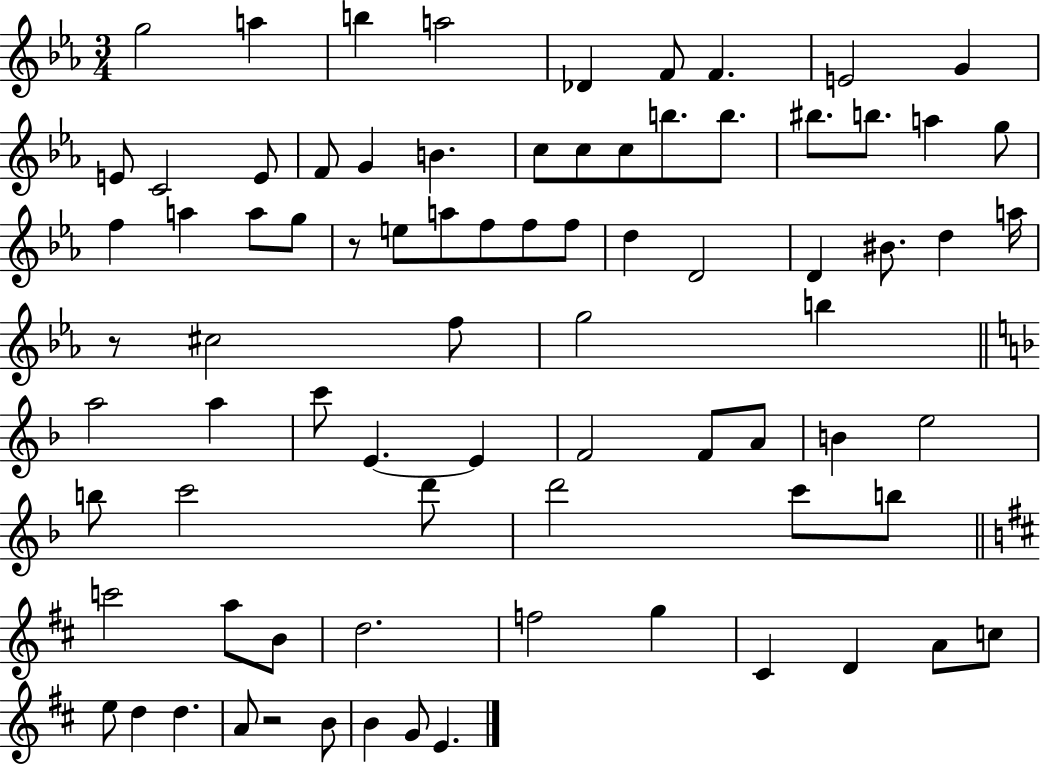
{
  \clef treble
  \numericTimeSignature
  \time 3/4
  \key ees \major
  g''2 a''4 | b''4 a''2 | des'4 f'8 f'4. | e'2 g'4 | \break e'8 c'2 e'8 | f'8 g'4 b'4. | c''8 c''8 c''8 b''8. b''8. | bis''8. b''8. a''4 g''8 | \break f''4 a''4 a''8 g''8 | r8 e''8 a''8 f''8 f''8 f''8 | d''4 d'2 | d'4 bis'8. d''4 a''16 | \break r8 cis''2 f''8 | g''2 b''4 | \bar "||" \break \key f \major a''2 a''4 | c'''8 e'4.~ e'4 | f'2 f'8 a'8 | b'4 e''2 | \break b''8 c'''2 d'''8 | d'''2 c'''8 b''8 | \bar "||" \break \key d \major c'''2 a''8 b'8 | d''2. | f''2 g''4 | cis'4 d'4 a'8 c''8 | \break e''8 d''4 d''4. | a'8 r2 b'8 | b'4 g'8 e'4. | \bar "|."
}